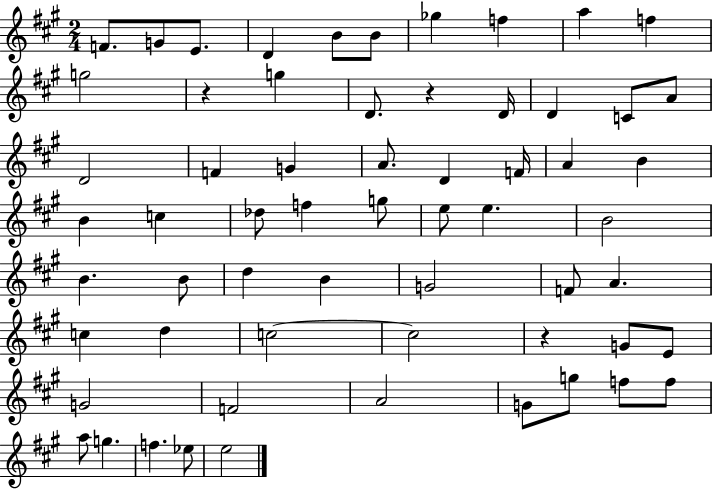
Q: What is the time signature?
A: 2/4